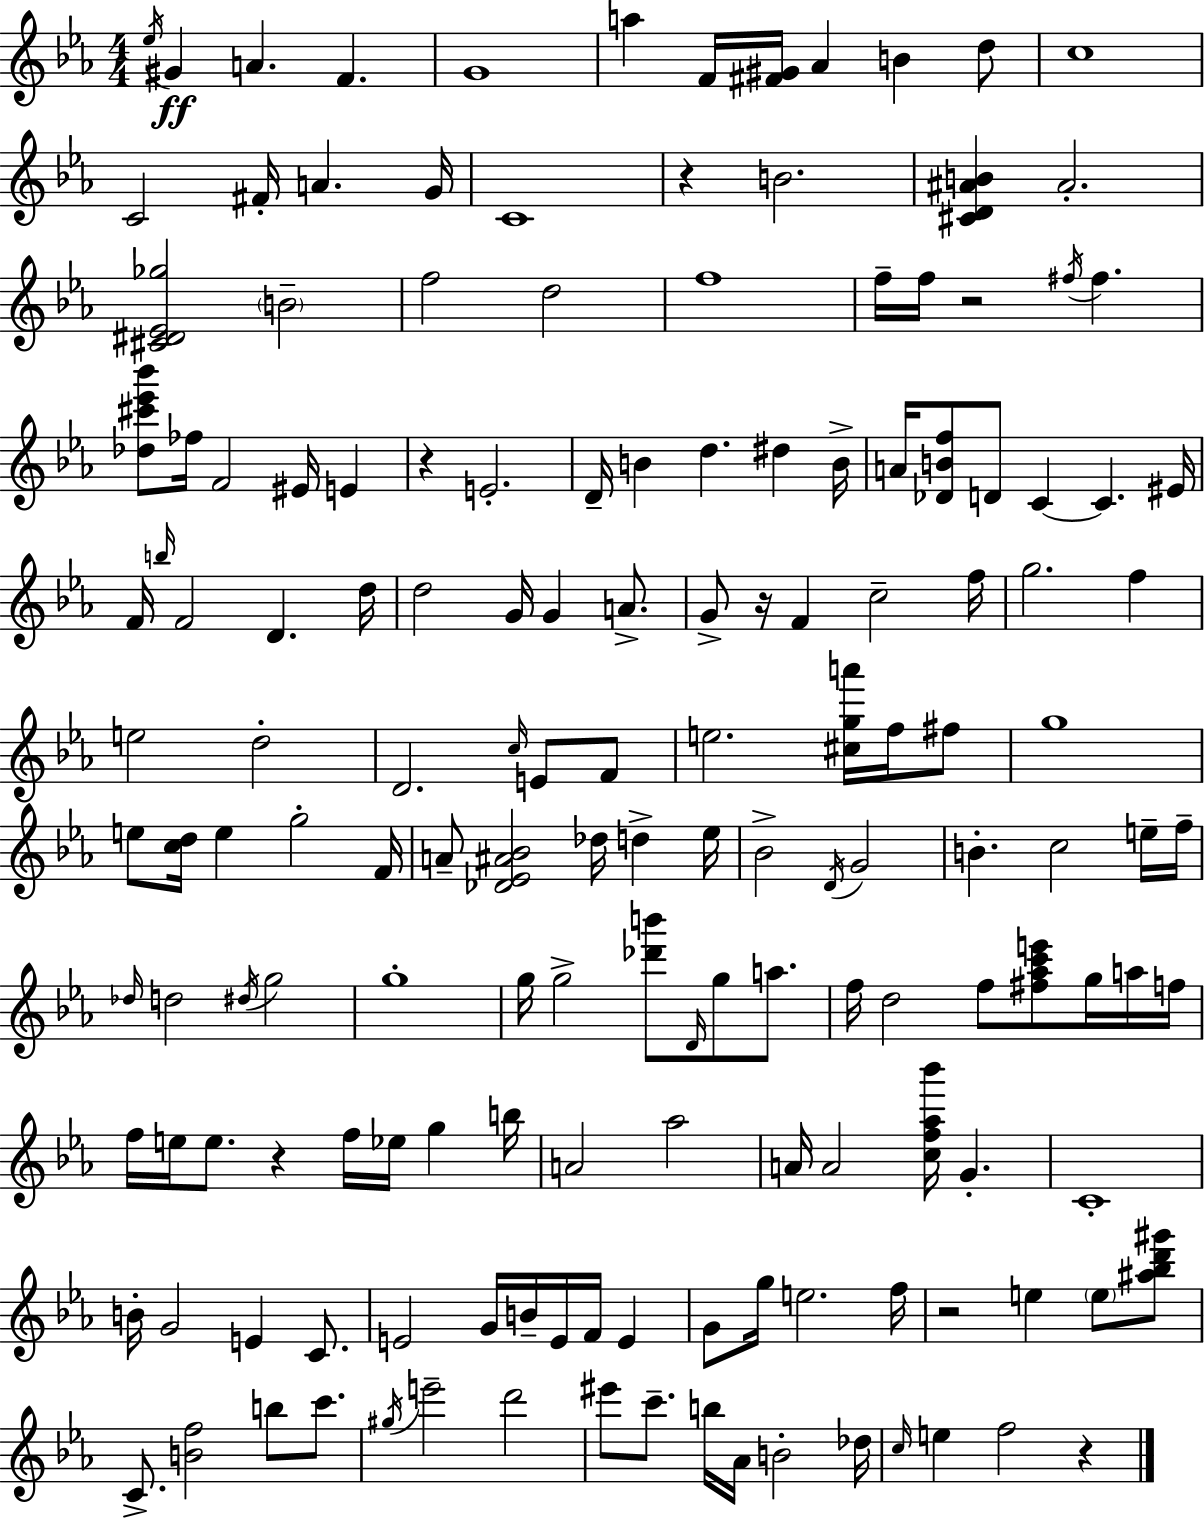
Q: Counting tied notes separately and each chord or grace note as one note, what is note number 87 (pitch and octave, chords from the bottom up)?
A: C5